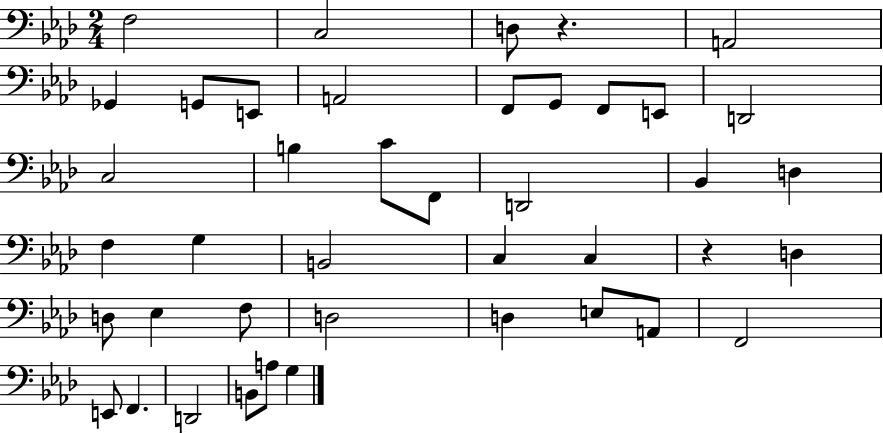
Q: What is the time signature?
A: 2/4